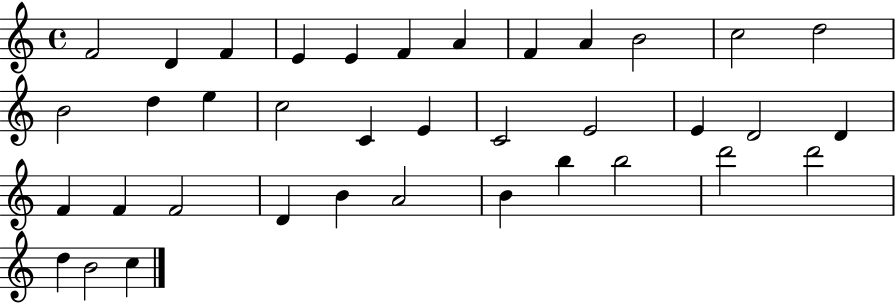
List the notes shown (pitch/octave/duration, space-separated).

F4/h D4/q F4/q E4/q E4/q F4/q A4/q F4/q A4/q B4/h C5/h D5/h B4/h D5/q E5/q C5/h C4/q E4/q C4/h E4/h E4/q D4/h D4/q F4/q F4/q F4/h D4/q B4/q A4/h B4/q B5/q B5/h D6/h D6/h D5/q B4/h C5/q